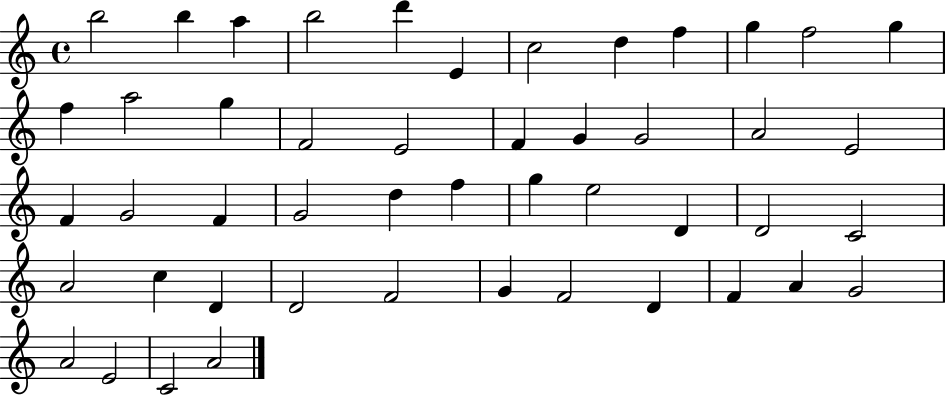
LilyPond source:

{
  \clef treble
  \time 4/4
  \defaultTimeSignature
  \key c \major
  b''2 b''4 a''4 | b''2 d'''4 e'4 | c''2 d''4 f''4 | g''4 f''2 g''4 | \break f''4 a''2 g''4 | f'2 e'2 | f'4 g'4 g'2 | a'2 e'2 | \break f'4 g'2 f'4 | g'2 d''4 f''4 | g''4 e''2 d'4 | d'2 c'2 | \break a'2 c''4 d'4 | d'2 f'2 | g'4 f'2 d'4 | f'4 a'4 g'2 | \break a'2 e'2 | c'2 a'2 | \bar "|."
}